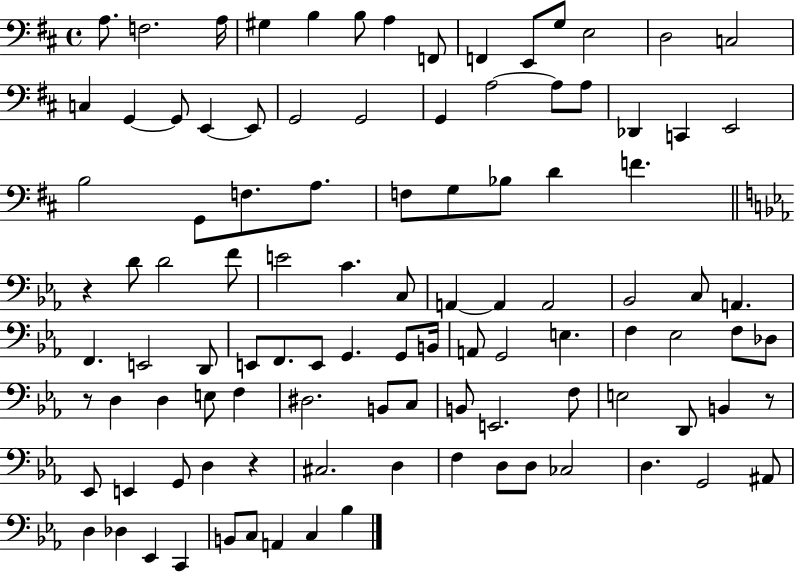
A3/e. F3/h. A3/s G#3/q B3/q B3/e A3/q F2/e F2/q E2/e G3/e E3/h D3/h C3/h C3/q G2/q G2/e E2/q E2/e G2/h G2/h G2/q A3/h A3/e A3/e Db2/q C2/q E2/h B3/h G2/e F3/e. A3/e. F3/e G3/e Bb3/e D4/q F4/q. R/q D4/e D4/h F4/e E4/h C4/q. C3/e A2/q A2/q A2/h Bb2/h C3/e A2/q. F2/q. E2/h D2/e E2/e F2/e. E2/e G2/q. G2/e B2/s A2/e G2/h E3/q. F3/q Eb3/h F3/e Db3/e R/e D3/q D3/q E3/e F3/q D#3/h. B2/e C3/e B2/e E2/h. F3/e E3/h D2/e B2/q R/e Eb2/e E2/q G2/e D3/q R/q C#3/h. D3/q F3/q D3/e D3/e Cb3/h D3/q. G2/h A#2/e D3/q Db3/q Eb2/q C2/q B2/e C3/e A2/q C3/q Bb3/q